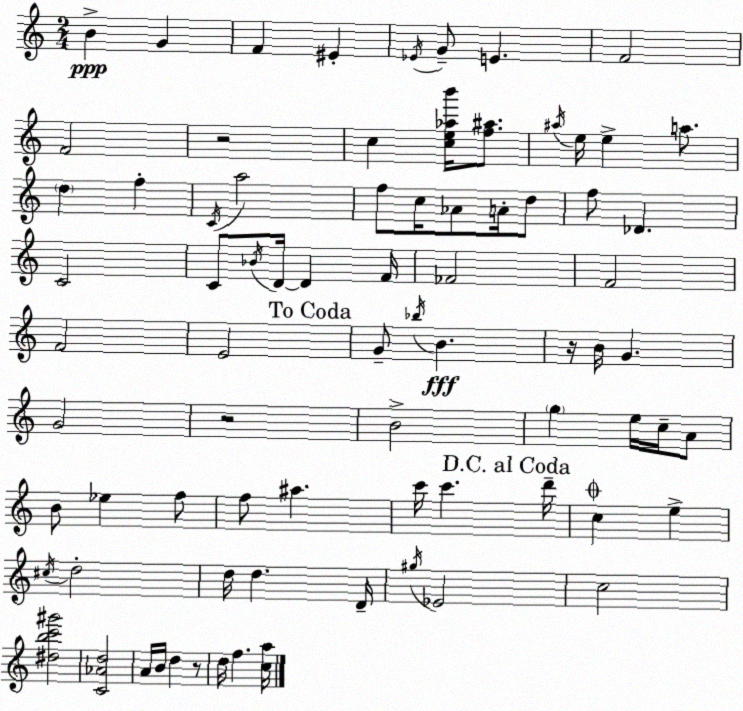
X:1
T:
M:2/4
L:1/8
K:Am
!ppp!!accent!B2 G2 | F2 .^E2 | {/_E/2} !tenuto!G =E3 | F4 |
F4 | z4 | c2 [ce_ab']/2 [f^a]3/2 | {/^a/2} e/2 !accent!e2 =a3/2 |
d2 .f2 | {/C/2} a4 | f c/2 _A .=A/2 d | f _D3 |
C4 | C {/_B/2} D/2- D2 F/2 | _F4 | F4 |
F4 | E4 "^To Coda"| !tenuto!G {/_b/2} !fff!=B3 | z/2 B/2 G3 |
G4 | z4 | !accent!B4 | g2 e/2 !tenuto!c/2 A |
B _e2 f | f ^a3 | c'/2 c'3 !tenuto!d'/2 "^D.C. al Coda"| !coda!c2 !accent!e2 |
{/^c/2} .d4 | d/2 d3 !tenuto!D/2 | {/^g/2} _E4 | c4 |
[^dbc'^g']4 | [C_Ad]4 | A/2 B/2 d2 z | d/2 f3 [ca]/2 |]